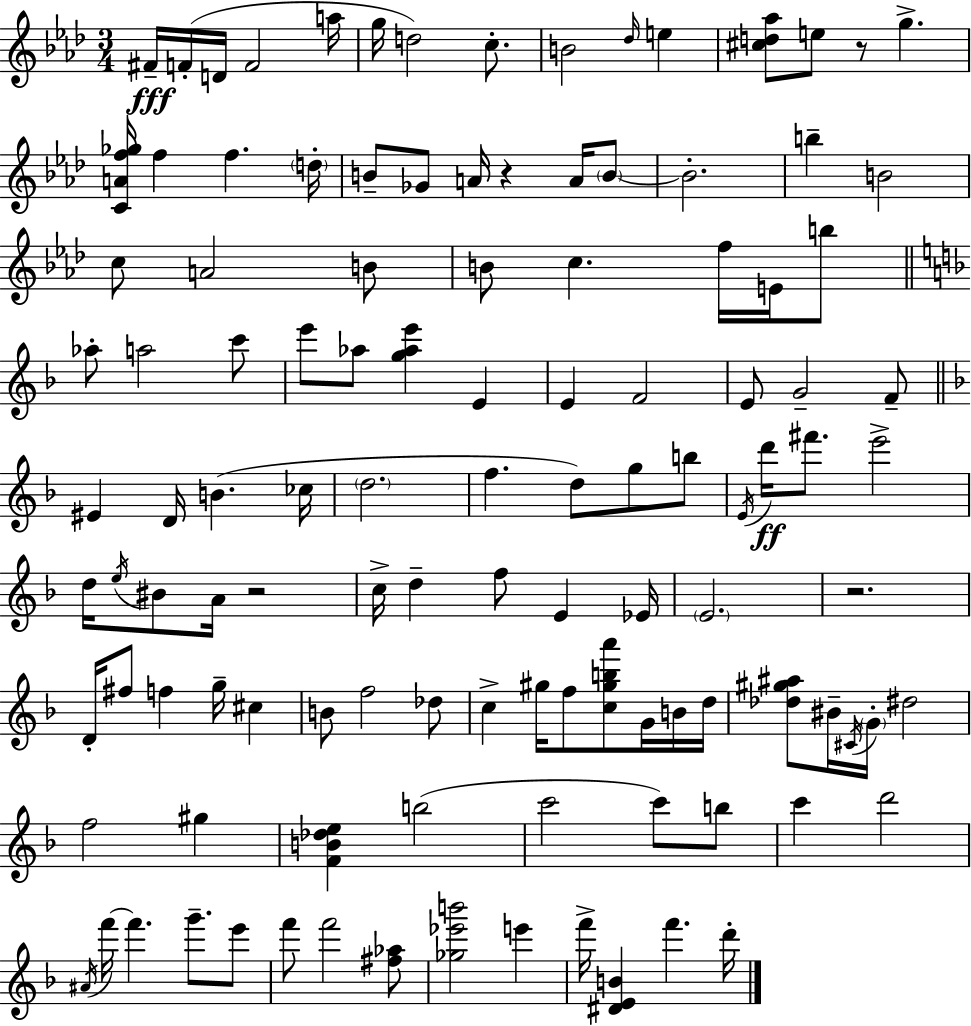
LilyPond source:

{
  \clef treble
  \numericTimeSignature
  \time 3/4
  \key f \minor
  fis'16--\fff f'16-.( d'16 f'2 a''16 | g''16 d''2) c''8.-. | b'2 \grace { des''16 } e''4 | <cis'' d'' aes''>8 e''8 r8 g''4.-> | \break <c' a' f'' ges''>16 f''4 f''4. \parenthesize d''16-. | b'8-- ges'8 a'16 r4 a'16 \parenthesize b'8~ | b'2.-. | b''4-- b'2 | \break c''8 a'2 b'8 | b'8 c''4. f''16 e'16 b''8 | \bar "||" \break \key f \major aes''8-. a''2 c'''8 | e'''8 aes''8 <g'' aes'' e'''>4 e'4 | e'4 f'2 | e'8 g'2-- f'8-- | \break \bar "||" \break \key d \minor eis'4 d'16 b'4.( ces''16 | \parenthesize d''2. | f''4. d''8) g''8 b''8 | \acciaccatura { e'16 } d'''16\ff fis'''8. e'''2-> | \break d''16 \acciaccatura { e''16 } bis'8 a'16 r2 | c''16-> d''4-- f''8 e'4 ees'16 | \parenthesize e'2. | r2. | \break d'16-. fis''8 f''4 g''16-- cis''4 | b'8 f''2 des''8 | c''4-> gis''16 f''8 <c'' gis'' b'' a'''>8 g'16 b'16 d''16 | <des'' gis'' ais''>8 bis'16-- \acciaccatura { cis'16 } \parenthesize g'16-. dis''2 | \break f''2 gis''4 | <f' b' des'' e''>4 b''2( | c'''2 c'''8) b''8 | c'''4 d'''2 | \break \acciaccatura { ais'16 } f'''16~ f'''4. g'''8.-- e'''8 | f'''8 f'''2 <fis'' aes''>8 | <ges'' ees''' b'''>2 e'''4 | f'''16-> <dis' e' b'>4 f'''4. d'''16-. | \break \bar "|."
}